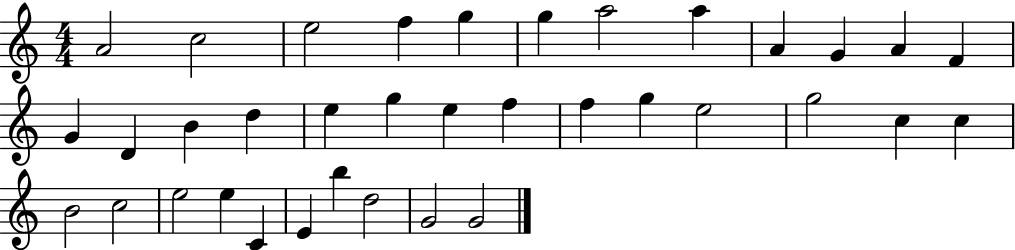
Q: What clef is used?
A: treble